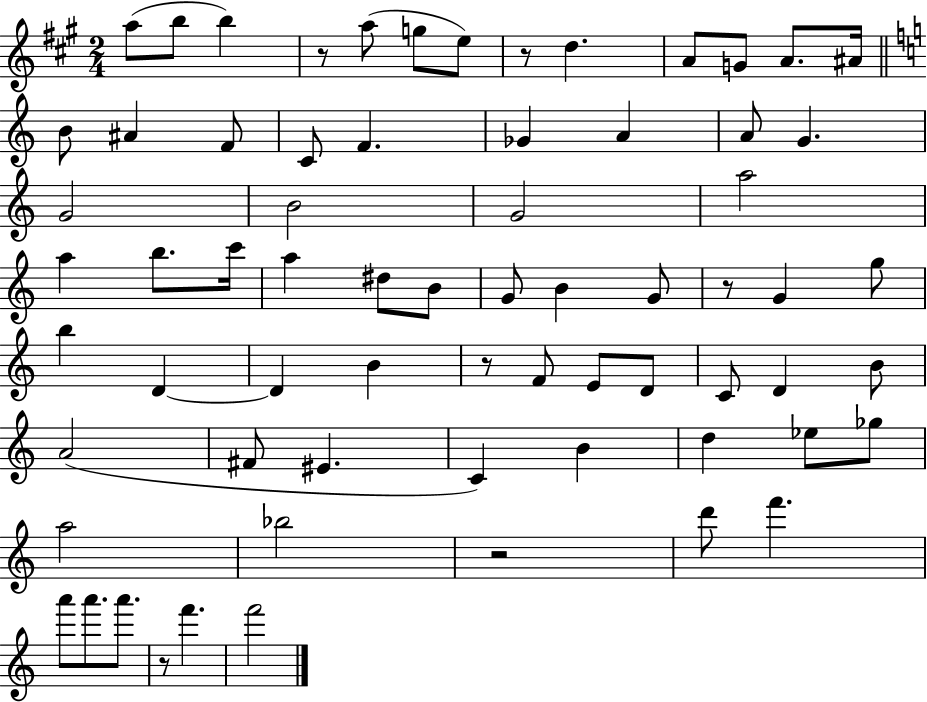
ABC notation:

X:1
T:
M:2/4
L:1/8
K:A
(a b b2) | z (a =g e) | z d3 | A =G A3/2 ^A/2 ||
K:Am
B ^A2 F | C F3 | _G2 A2 | A G3 |
G4 | B4 | G4 | a4 |
a2 b3/2 c'/2 | a2 ^d B | G B2 G | z G2 g |
b2 D2- | D2 B2 | z F E D | C D2 B |
(A4 | ^F ^E3 | C2) B2 | d2 _e _g |
a4 | _b4 | z4 | d' f'3 |
a' a'3/2 a'3/2 | z f'3 | f'4 |]